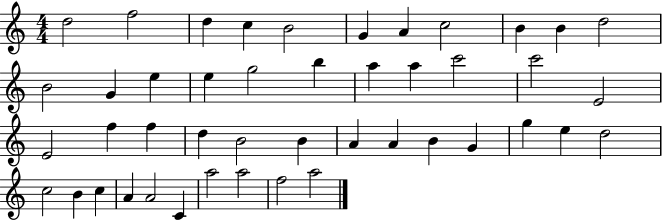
D5/h F5/h D5/q C5/q B4/h G4/q A4/q C5/h B4/q B4/q D5/h B4/h G4/q E5/q E5/q G5/h B5/q A5/q A5/q C6/h C6/h E4/h E4/h F5/q F5/q D5/q B4/h B4/q A4/q A4/q B4/q G4/q G5/q E5/q D5/h C5/h B4/q C5/q A4/q A4/h C4/q A5/h A5/h F5/h A5/h